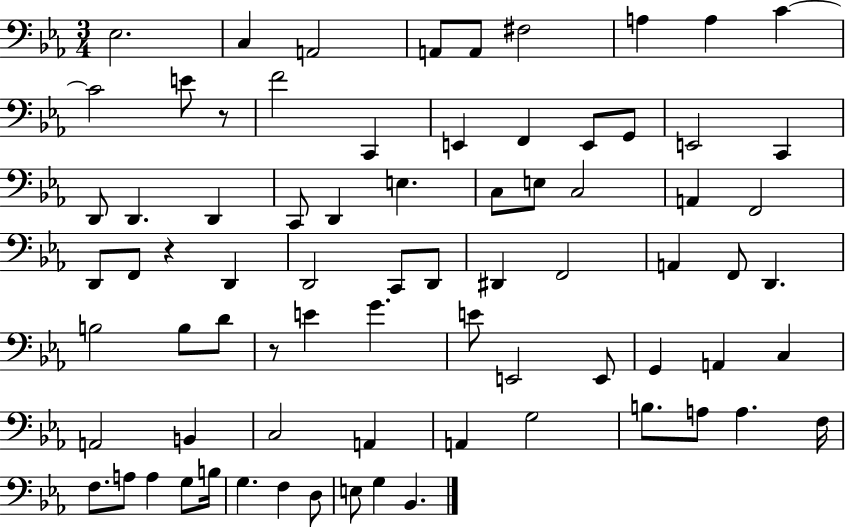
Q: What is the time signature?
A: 3/4